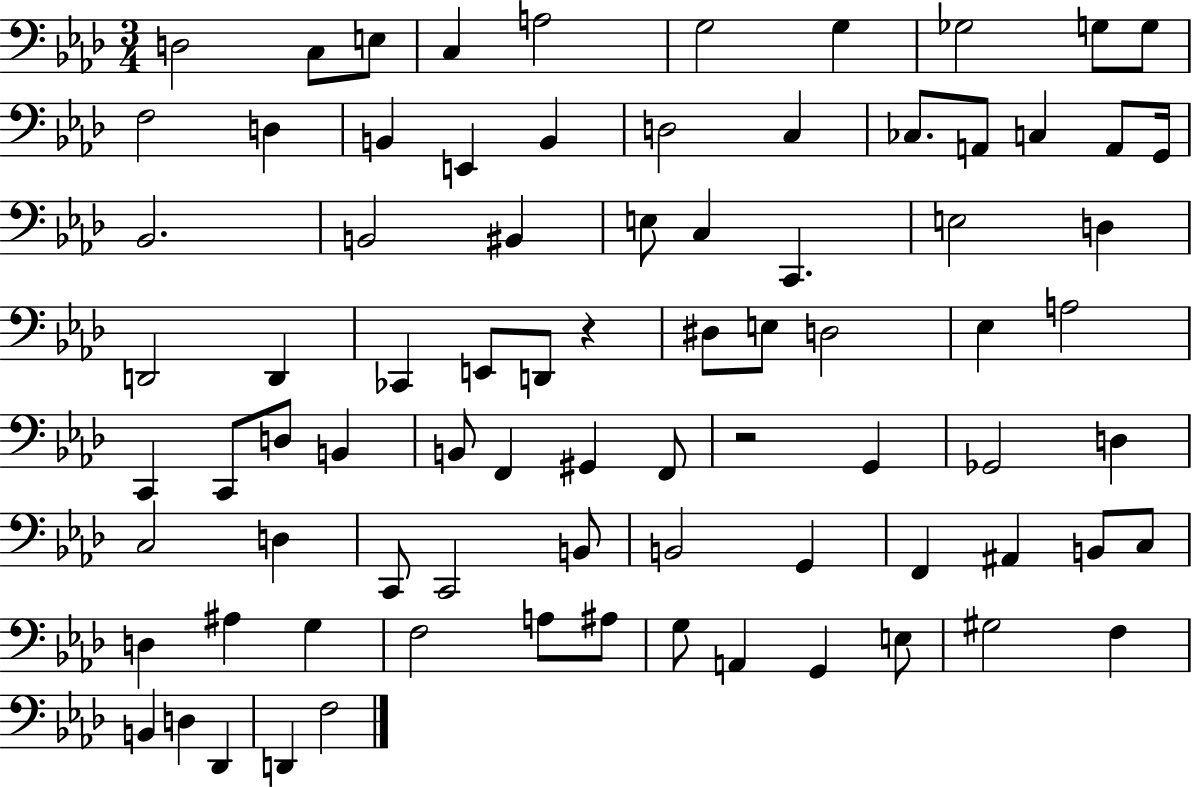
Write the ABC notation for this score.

X:1
T:
M:3/4
L:1/8
K:Ab clef=bass
=D,4 C, =E, | C,2 =A,4 | G,4 G,2 | _G,4 =G, =G, |
F,4 =D,2 | =B,,2 =E,,2 =B,,2 | =D,4 C,2 | _C,3/2 =A,, =C,2 =A,, G,,/2 |
B,,6 | =B,,4 ^B,,2 | =E, C,2 C,,3 | =E,4 =D,2 |
=D,,4 =D,,2 | _C,,2 =E,, =D,, z2 | ^D, =E, =D,4 | E,2 =A,4 |
C,,2 C,, =D, =B,,2 | =B,, F,,2 ^G,,2 F,, | z4 G,,2 | _G,,4 =D,2 |
C,4 =D,2 | C,, C,,4 =B,, | =B,,4 G,,2 | F,,2 ^A,,2 =B,, C, |
=D,2 ^A,2 G,2 | F,4 =A, ^A, | G, =A,,2 G,,2 =E, | ^G,4 F,2 |
=B,,2 =D,2 _D,,2 | =D,,2 F,4 |]